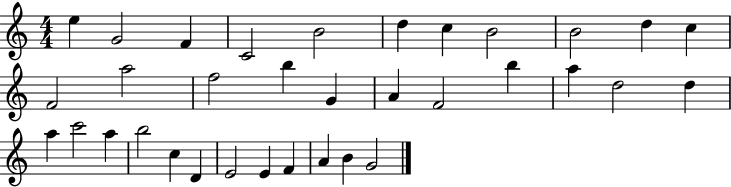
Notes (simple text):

E5/q G4/h F4/q C4/h B4/h D5/q C5/q B4/h B4/h D5/q C5/q F4/h A5/h F5/h B5/q G4/q A4/q F4/h B5/q A5/q D5/h D5/q A5/q C6/h A5/q B5/h C5/q D4/q E4/h E4/q F4/q A4/q B4/q G4/h